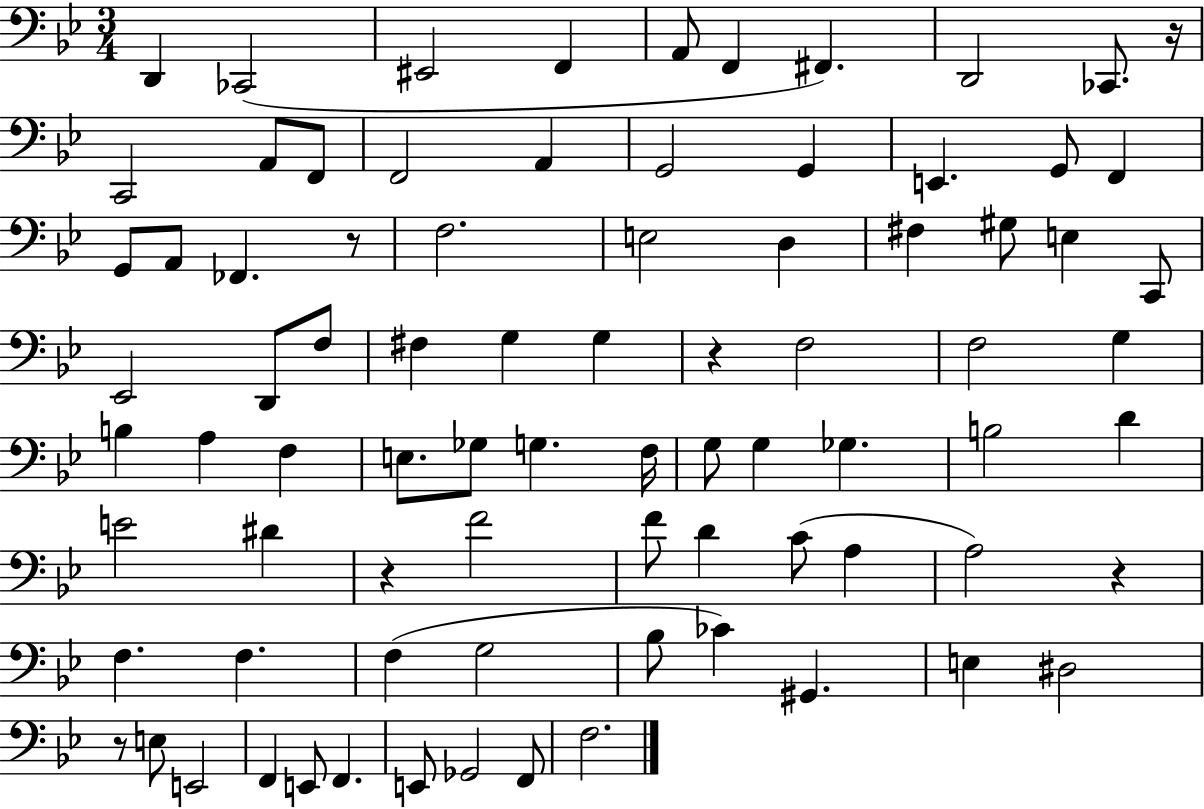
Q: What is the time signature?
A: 3/4